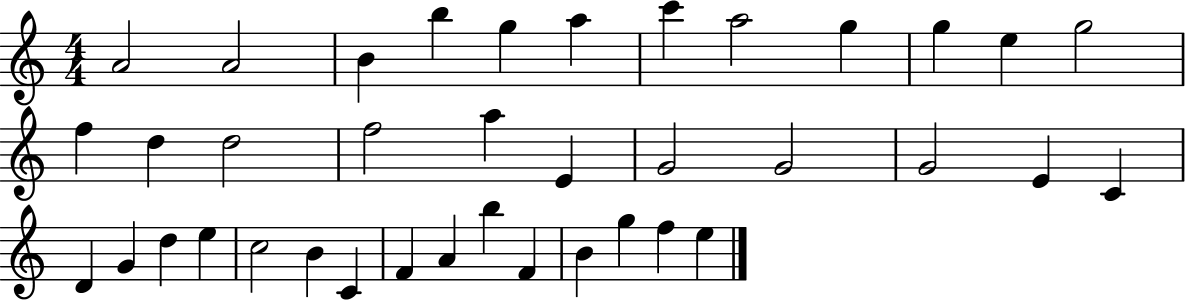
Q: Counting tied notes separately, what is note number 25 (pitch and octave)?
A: G4